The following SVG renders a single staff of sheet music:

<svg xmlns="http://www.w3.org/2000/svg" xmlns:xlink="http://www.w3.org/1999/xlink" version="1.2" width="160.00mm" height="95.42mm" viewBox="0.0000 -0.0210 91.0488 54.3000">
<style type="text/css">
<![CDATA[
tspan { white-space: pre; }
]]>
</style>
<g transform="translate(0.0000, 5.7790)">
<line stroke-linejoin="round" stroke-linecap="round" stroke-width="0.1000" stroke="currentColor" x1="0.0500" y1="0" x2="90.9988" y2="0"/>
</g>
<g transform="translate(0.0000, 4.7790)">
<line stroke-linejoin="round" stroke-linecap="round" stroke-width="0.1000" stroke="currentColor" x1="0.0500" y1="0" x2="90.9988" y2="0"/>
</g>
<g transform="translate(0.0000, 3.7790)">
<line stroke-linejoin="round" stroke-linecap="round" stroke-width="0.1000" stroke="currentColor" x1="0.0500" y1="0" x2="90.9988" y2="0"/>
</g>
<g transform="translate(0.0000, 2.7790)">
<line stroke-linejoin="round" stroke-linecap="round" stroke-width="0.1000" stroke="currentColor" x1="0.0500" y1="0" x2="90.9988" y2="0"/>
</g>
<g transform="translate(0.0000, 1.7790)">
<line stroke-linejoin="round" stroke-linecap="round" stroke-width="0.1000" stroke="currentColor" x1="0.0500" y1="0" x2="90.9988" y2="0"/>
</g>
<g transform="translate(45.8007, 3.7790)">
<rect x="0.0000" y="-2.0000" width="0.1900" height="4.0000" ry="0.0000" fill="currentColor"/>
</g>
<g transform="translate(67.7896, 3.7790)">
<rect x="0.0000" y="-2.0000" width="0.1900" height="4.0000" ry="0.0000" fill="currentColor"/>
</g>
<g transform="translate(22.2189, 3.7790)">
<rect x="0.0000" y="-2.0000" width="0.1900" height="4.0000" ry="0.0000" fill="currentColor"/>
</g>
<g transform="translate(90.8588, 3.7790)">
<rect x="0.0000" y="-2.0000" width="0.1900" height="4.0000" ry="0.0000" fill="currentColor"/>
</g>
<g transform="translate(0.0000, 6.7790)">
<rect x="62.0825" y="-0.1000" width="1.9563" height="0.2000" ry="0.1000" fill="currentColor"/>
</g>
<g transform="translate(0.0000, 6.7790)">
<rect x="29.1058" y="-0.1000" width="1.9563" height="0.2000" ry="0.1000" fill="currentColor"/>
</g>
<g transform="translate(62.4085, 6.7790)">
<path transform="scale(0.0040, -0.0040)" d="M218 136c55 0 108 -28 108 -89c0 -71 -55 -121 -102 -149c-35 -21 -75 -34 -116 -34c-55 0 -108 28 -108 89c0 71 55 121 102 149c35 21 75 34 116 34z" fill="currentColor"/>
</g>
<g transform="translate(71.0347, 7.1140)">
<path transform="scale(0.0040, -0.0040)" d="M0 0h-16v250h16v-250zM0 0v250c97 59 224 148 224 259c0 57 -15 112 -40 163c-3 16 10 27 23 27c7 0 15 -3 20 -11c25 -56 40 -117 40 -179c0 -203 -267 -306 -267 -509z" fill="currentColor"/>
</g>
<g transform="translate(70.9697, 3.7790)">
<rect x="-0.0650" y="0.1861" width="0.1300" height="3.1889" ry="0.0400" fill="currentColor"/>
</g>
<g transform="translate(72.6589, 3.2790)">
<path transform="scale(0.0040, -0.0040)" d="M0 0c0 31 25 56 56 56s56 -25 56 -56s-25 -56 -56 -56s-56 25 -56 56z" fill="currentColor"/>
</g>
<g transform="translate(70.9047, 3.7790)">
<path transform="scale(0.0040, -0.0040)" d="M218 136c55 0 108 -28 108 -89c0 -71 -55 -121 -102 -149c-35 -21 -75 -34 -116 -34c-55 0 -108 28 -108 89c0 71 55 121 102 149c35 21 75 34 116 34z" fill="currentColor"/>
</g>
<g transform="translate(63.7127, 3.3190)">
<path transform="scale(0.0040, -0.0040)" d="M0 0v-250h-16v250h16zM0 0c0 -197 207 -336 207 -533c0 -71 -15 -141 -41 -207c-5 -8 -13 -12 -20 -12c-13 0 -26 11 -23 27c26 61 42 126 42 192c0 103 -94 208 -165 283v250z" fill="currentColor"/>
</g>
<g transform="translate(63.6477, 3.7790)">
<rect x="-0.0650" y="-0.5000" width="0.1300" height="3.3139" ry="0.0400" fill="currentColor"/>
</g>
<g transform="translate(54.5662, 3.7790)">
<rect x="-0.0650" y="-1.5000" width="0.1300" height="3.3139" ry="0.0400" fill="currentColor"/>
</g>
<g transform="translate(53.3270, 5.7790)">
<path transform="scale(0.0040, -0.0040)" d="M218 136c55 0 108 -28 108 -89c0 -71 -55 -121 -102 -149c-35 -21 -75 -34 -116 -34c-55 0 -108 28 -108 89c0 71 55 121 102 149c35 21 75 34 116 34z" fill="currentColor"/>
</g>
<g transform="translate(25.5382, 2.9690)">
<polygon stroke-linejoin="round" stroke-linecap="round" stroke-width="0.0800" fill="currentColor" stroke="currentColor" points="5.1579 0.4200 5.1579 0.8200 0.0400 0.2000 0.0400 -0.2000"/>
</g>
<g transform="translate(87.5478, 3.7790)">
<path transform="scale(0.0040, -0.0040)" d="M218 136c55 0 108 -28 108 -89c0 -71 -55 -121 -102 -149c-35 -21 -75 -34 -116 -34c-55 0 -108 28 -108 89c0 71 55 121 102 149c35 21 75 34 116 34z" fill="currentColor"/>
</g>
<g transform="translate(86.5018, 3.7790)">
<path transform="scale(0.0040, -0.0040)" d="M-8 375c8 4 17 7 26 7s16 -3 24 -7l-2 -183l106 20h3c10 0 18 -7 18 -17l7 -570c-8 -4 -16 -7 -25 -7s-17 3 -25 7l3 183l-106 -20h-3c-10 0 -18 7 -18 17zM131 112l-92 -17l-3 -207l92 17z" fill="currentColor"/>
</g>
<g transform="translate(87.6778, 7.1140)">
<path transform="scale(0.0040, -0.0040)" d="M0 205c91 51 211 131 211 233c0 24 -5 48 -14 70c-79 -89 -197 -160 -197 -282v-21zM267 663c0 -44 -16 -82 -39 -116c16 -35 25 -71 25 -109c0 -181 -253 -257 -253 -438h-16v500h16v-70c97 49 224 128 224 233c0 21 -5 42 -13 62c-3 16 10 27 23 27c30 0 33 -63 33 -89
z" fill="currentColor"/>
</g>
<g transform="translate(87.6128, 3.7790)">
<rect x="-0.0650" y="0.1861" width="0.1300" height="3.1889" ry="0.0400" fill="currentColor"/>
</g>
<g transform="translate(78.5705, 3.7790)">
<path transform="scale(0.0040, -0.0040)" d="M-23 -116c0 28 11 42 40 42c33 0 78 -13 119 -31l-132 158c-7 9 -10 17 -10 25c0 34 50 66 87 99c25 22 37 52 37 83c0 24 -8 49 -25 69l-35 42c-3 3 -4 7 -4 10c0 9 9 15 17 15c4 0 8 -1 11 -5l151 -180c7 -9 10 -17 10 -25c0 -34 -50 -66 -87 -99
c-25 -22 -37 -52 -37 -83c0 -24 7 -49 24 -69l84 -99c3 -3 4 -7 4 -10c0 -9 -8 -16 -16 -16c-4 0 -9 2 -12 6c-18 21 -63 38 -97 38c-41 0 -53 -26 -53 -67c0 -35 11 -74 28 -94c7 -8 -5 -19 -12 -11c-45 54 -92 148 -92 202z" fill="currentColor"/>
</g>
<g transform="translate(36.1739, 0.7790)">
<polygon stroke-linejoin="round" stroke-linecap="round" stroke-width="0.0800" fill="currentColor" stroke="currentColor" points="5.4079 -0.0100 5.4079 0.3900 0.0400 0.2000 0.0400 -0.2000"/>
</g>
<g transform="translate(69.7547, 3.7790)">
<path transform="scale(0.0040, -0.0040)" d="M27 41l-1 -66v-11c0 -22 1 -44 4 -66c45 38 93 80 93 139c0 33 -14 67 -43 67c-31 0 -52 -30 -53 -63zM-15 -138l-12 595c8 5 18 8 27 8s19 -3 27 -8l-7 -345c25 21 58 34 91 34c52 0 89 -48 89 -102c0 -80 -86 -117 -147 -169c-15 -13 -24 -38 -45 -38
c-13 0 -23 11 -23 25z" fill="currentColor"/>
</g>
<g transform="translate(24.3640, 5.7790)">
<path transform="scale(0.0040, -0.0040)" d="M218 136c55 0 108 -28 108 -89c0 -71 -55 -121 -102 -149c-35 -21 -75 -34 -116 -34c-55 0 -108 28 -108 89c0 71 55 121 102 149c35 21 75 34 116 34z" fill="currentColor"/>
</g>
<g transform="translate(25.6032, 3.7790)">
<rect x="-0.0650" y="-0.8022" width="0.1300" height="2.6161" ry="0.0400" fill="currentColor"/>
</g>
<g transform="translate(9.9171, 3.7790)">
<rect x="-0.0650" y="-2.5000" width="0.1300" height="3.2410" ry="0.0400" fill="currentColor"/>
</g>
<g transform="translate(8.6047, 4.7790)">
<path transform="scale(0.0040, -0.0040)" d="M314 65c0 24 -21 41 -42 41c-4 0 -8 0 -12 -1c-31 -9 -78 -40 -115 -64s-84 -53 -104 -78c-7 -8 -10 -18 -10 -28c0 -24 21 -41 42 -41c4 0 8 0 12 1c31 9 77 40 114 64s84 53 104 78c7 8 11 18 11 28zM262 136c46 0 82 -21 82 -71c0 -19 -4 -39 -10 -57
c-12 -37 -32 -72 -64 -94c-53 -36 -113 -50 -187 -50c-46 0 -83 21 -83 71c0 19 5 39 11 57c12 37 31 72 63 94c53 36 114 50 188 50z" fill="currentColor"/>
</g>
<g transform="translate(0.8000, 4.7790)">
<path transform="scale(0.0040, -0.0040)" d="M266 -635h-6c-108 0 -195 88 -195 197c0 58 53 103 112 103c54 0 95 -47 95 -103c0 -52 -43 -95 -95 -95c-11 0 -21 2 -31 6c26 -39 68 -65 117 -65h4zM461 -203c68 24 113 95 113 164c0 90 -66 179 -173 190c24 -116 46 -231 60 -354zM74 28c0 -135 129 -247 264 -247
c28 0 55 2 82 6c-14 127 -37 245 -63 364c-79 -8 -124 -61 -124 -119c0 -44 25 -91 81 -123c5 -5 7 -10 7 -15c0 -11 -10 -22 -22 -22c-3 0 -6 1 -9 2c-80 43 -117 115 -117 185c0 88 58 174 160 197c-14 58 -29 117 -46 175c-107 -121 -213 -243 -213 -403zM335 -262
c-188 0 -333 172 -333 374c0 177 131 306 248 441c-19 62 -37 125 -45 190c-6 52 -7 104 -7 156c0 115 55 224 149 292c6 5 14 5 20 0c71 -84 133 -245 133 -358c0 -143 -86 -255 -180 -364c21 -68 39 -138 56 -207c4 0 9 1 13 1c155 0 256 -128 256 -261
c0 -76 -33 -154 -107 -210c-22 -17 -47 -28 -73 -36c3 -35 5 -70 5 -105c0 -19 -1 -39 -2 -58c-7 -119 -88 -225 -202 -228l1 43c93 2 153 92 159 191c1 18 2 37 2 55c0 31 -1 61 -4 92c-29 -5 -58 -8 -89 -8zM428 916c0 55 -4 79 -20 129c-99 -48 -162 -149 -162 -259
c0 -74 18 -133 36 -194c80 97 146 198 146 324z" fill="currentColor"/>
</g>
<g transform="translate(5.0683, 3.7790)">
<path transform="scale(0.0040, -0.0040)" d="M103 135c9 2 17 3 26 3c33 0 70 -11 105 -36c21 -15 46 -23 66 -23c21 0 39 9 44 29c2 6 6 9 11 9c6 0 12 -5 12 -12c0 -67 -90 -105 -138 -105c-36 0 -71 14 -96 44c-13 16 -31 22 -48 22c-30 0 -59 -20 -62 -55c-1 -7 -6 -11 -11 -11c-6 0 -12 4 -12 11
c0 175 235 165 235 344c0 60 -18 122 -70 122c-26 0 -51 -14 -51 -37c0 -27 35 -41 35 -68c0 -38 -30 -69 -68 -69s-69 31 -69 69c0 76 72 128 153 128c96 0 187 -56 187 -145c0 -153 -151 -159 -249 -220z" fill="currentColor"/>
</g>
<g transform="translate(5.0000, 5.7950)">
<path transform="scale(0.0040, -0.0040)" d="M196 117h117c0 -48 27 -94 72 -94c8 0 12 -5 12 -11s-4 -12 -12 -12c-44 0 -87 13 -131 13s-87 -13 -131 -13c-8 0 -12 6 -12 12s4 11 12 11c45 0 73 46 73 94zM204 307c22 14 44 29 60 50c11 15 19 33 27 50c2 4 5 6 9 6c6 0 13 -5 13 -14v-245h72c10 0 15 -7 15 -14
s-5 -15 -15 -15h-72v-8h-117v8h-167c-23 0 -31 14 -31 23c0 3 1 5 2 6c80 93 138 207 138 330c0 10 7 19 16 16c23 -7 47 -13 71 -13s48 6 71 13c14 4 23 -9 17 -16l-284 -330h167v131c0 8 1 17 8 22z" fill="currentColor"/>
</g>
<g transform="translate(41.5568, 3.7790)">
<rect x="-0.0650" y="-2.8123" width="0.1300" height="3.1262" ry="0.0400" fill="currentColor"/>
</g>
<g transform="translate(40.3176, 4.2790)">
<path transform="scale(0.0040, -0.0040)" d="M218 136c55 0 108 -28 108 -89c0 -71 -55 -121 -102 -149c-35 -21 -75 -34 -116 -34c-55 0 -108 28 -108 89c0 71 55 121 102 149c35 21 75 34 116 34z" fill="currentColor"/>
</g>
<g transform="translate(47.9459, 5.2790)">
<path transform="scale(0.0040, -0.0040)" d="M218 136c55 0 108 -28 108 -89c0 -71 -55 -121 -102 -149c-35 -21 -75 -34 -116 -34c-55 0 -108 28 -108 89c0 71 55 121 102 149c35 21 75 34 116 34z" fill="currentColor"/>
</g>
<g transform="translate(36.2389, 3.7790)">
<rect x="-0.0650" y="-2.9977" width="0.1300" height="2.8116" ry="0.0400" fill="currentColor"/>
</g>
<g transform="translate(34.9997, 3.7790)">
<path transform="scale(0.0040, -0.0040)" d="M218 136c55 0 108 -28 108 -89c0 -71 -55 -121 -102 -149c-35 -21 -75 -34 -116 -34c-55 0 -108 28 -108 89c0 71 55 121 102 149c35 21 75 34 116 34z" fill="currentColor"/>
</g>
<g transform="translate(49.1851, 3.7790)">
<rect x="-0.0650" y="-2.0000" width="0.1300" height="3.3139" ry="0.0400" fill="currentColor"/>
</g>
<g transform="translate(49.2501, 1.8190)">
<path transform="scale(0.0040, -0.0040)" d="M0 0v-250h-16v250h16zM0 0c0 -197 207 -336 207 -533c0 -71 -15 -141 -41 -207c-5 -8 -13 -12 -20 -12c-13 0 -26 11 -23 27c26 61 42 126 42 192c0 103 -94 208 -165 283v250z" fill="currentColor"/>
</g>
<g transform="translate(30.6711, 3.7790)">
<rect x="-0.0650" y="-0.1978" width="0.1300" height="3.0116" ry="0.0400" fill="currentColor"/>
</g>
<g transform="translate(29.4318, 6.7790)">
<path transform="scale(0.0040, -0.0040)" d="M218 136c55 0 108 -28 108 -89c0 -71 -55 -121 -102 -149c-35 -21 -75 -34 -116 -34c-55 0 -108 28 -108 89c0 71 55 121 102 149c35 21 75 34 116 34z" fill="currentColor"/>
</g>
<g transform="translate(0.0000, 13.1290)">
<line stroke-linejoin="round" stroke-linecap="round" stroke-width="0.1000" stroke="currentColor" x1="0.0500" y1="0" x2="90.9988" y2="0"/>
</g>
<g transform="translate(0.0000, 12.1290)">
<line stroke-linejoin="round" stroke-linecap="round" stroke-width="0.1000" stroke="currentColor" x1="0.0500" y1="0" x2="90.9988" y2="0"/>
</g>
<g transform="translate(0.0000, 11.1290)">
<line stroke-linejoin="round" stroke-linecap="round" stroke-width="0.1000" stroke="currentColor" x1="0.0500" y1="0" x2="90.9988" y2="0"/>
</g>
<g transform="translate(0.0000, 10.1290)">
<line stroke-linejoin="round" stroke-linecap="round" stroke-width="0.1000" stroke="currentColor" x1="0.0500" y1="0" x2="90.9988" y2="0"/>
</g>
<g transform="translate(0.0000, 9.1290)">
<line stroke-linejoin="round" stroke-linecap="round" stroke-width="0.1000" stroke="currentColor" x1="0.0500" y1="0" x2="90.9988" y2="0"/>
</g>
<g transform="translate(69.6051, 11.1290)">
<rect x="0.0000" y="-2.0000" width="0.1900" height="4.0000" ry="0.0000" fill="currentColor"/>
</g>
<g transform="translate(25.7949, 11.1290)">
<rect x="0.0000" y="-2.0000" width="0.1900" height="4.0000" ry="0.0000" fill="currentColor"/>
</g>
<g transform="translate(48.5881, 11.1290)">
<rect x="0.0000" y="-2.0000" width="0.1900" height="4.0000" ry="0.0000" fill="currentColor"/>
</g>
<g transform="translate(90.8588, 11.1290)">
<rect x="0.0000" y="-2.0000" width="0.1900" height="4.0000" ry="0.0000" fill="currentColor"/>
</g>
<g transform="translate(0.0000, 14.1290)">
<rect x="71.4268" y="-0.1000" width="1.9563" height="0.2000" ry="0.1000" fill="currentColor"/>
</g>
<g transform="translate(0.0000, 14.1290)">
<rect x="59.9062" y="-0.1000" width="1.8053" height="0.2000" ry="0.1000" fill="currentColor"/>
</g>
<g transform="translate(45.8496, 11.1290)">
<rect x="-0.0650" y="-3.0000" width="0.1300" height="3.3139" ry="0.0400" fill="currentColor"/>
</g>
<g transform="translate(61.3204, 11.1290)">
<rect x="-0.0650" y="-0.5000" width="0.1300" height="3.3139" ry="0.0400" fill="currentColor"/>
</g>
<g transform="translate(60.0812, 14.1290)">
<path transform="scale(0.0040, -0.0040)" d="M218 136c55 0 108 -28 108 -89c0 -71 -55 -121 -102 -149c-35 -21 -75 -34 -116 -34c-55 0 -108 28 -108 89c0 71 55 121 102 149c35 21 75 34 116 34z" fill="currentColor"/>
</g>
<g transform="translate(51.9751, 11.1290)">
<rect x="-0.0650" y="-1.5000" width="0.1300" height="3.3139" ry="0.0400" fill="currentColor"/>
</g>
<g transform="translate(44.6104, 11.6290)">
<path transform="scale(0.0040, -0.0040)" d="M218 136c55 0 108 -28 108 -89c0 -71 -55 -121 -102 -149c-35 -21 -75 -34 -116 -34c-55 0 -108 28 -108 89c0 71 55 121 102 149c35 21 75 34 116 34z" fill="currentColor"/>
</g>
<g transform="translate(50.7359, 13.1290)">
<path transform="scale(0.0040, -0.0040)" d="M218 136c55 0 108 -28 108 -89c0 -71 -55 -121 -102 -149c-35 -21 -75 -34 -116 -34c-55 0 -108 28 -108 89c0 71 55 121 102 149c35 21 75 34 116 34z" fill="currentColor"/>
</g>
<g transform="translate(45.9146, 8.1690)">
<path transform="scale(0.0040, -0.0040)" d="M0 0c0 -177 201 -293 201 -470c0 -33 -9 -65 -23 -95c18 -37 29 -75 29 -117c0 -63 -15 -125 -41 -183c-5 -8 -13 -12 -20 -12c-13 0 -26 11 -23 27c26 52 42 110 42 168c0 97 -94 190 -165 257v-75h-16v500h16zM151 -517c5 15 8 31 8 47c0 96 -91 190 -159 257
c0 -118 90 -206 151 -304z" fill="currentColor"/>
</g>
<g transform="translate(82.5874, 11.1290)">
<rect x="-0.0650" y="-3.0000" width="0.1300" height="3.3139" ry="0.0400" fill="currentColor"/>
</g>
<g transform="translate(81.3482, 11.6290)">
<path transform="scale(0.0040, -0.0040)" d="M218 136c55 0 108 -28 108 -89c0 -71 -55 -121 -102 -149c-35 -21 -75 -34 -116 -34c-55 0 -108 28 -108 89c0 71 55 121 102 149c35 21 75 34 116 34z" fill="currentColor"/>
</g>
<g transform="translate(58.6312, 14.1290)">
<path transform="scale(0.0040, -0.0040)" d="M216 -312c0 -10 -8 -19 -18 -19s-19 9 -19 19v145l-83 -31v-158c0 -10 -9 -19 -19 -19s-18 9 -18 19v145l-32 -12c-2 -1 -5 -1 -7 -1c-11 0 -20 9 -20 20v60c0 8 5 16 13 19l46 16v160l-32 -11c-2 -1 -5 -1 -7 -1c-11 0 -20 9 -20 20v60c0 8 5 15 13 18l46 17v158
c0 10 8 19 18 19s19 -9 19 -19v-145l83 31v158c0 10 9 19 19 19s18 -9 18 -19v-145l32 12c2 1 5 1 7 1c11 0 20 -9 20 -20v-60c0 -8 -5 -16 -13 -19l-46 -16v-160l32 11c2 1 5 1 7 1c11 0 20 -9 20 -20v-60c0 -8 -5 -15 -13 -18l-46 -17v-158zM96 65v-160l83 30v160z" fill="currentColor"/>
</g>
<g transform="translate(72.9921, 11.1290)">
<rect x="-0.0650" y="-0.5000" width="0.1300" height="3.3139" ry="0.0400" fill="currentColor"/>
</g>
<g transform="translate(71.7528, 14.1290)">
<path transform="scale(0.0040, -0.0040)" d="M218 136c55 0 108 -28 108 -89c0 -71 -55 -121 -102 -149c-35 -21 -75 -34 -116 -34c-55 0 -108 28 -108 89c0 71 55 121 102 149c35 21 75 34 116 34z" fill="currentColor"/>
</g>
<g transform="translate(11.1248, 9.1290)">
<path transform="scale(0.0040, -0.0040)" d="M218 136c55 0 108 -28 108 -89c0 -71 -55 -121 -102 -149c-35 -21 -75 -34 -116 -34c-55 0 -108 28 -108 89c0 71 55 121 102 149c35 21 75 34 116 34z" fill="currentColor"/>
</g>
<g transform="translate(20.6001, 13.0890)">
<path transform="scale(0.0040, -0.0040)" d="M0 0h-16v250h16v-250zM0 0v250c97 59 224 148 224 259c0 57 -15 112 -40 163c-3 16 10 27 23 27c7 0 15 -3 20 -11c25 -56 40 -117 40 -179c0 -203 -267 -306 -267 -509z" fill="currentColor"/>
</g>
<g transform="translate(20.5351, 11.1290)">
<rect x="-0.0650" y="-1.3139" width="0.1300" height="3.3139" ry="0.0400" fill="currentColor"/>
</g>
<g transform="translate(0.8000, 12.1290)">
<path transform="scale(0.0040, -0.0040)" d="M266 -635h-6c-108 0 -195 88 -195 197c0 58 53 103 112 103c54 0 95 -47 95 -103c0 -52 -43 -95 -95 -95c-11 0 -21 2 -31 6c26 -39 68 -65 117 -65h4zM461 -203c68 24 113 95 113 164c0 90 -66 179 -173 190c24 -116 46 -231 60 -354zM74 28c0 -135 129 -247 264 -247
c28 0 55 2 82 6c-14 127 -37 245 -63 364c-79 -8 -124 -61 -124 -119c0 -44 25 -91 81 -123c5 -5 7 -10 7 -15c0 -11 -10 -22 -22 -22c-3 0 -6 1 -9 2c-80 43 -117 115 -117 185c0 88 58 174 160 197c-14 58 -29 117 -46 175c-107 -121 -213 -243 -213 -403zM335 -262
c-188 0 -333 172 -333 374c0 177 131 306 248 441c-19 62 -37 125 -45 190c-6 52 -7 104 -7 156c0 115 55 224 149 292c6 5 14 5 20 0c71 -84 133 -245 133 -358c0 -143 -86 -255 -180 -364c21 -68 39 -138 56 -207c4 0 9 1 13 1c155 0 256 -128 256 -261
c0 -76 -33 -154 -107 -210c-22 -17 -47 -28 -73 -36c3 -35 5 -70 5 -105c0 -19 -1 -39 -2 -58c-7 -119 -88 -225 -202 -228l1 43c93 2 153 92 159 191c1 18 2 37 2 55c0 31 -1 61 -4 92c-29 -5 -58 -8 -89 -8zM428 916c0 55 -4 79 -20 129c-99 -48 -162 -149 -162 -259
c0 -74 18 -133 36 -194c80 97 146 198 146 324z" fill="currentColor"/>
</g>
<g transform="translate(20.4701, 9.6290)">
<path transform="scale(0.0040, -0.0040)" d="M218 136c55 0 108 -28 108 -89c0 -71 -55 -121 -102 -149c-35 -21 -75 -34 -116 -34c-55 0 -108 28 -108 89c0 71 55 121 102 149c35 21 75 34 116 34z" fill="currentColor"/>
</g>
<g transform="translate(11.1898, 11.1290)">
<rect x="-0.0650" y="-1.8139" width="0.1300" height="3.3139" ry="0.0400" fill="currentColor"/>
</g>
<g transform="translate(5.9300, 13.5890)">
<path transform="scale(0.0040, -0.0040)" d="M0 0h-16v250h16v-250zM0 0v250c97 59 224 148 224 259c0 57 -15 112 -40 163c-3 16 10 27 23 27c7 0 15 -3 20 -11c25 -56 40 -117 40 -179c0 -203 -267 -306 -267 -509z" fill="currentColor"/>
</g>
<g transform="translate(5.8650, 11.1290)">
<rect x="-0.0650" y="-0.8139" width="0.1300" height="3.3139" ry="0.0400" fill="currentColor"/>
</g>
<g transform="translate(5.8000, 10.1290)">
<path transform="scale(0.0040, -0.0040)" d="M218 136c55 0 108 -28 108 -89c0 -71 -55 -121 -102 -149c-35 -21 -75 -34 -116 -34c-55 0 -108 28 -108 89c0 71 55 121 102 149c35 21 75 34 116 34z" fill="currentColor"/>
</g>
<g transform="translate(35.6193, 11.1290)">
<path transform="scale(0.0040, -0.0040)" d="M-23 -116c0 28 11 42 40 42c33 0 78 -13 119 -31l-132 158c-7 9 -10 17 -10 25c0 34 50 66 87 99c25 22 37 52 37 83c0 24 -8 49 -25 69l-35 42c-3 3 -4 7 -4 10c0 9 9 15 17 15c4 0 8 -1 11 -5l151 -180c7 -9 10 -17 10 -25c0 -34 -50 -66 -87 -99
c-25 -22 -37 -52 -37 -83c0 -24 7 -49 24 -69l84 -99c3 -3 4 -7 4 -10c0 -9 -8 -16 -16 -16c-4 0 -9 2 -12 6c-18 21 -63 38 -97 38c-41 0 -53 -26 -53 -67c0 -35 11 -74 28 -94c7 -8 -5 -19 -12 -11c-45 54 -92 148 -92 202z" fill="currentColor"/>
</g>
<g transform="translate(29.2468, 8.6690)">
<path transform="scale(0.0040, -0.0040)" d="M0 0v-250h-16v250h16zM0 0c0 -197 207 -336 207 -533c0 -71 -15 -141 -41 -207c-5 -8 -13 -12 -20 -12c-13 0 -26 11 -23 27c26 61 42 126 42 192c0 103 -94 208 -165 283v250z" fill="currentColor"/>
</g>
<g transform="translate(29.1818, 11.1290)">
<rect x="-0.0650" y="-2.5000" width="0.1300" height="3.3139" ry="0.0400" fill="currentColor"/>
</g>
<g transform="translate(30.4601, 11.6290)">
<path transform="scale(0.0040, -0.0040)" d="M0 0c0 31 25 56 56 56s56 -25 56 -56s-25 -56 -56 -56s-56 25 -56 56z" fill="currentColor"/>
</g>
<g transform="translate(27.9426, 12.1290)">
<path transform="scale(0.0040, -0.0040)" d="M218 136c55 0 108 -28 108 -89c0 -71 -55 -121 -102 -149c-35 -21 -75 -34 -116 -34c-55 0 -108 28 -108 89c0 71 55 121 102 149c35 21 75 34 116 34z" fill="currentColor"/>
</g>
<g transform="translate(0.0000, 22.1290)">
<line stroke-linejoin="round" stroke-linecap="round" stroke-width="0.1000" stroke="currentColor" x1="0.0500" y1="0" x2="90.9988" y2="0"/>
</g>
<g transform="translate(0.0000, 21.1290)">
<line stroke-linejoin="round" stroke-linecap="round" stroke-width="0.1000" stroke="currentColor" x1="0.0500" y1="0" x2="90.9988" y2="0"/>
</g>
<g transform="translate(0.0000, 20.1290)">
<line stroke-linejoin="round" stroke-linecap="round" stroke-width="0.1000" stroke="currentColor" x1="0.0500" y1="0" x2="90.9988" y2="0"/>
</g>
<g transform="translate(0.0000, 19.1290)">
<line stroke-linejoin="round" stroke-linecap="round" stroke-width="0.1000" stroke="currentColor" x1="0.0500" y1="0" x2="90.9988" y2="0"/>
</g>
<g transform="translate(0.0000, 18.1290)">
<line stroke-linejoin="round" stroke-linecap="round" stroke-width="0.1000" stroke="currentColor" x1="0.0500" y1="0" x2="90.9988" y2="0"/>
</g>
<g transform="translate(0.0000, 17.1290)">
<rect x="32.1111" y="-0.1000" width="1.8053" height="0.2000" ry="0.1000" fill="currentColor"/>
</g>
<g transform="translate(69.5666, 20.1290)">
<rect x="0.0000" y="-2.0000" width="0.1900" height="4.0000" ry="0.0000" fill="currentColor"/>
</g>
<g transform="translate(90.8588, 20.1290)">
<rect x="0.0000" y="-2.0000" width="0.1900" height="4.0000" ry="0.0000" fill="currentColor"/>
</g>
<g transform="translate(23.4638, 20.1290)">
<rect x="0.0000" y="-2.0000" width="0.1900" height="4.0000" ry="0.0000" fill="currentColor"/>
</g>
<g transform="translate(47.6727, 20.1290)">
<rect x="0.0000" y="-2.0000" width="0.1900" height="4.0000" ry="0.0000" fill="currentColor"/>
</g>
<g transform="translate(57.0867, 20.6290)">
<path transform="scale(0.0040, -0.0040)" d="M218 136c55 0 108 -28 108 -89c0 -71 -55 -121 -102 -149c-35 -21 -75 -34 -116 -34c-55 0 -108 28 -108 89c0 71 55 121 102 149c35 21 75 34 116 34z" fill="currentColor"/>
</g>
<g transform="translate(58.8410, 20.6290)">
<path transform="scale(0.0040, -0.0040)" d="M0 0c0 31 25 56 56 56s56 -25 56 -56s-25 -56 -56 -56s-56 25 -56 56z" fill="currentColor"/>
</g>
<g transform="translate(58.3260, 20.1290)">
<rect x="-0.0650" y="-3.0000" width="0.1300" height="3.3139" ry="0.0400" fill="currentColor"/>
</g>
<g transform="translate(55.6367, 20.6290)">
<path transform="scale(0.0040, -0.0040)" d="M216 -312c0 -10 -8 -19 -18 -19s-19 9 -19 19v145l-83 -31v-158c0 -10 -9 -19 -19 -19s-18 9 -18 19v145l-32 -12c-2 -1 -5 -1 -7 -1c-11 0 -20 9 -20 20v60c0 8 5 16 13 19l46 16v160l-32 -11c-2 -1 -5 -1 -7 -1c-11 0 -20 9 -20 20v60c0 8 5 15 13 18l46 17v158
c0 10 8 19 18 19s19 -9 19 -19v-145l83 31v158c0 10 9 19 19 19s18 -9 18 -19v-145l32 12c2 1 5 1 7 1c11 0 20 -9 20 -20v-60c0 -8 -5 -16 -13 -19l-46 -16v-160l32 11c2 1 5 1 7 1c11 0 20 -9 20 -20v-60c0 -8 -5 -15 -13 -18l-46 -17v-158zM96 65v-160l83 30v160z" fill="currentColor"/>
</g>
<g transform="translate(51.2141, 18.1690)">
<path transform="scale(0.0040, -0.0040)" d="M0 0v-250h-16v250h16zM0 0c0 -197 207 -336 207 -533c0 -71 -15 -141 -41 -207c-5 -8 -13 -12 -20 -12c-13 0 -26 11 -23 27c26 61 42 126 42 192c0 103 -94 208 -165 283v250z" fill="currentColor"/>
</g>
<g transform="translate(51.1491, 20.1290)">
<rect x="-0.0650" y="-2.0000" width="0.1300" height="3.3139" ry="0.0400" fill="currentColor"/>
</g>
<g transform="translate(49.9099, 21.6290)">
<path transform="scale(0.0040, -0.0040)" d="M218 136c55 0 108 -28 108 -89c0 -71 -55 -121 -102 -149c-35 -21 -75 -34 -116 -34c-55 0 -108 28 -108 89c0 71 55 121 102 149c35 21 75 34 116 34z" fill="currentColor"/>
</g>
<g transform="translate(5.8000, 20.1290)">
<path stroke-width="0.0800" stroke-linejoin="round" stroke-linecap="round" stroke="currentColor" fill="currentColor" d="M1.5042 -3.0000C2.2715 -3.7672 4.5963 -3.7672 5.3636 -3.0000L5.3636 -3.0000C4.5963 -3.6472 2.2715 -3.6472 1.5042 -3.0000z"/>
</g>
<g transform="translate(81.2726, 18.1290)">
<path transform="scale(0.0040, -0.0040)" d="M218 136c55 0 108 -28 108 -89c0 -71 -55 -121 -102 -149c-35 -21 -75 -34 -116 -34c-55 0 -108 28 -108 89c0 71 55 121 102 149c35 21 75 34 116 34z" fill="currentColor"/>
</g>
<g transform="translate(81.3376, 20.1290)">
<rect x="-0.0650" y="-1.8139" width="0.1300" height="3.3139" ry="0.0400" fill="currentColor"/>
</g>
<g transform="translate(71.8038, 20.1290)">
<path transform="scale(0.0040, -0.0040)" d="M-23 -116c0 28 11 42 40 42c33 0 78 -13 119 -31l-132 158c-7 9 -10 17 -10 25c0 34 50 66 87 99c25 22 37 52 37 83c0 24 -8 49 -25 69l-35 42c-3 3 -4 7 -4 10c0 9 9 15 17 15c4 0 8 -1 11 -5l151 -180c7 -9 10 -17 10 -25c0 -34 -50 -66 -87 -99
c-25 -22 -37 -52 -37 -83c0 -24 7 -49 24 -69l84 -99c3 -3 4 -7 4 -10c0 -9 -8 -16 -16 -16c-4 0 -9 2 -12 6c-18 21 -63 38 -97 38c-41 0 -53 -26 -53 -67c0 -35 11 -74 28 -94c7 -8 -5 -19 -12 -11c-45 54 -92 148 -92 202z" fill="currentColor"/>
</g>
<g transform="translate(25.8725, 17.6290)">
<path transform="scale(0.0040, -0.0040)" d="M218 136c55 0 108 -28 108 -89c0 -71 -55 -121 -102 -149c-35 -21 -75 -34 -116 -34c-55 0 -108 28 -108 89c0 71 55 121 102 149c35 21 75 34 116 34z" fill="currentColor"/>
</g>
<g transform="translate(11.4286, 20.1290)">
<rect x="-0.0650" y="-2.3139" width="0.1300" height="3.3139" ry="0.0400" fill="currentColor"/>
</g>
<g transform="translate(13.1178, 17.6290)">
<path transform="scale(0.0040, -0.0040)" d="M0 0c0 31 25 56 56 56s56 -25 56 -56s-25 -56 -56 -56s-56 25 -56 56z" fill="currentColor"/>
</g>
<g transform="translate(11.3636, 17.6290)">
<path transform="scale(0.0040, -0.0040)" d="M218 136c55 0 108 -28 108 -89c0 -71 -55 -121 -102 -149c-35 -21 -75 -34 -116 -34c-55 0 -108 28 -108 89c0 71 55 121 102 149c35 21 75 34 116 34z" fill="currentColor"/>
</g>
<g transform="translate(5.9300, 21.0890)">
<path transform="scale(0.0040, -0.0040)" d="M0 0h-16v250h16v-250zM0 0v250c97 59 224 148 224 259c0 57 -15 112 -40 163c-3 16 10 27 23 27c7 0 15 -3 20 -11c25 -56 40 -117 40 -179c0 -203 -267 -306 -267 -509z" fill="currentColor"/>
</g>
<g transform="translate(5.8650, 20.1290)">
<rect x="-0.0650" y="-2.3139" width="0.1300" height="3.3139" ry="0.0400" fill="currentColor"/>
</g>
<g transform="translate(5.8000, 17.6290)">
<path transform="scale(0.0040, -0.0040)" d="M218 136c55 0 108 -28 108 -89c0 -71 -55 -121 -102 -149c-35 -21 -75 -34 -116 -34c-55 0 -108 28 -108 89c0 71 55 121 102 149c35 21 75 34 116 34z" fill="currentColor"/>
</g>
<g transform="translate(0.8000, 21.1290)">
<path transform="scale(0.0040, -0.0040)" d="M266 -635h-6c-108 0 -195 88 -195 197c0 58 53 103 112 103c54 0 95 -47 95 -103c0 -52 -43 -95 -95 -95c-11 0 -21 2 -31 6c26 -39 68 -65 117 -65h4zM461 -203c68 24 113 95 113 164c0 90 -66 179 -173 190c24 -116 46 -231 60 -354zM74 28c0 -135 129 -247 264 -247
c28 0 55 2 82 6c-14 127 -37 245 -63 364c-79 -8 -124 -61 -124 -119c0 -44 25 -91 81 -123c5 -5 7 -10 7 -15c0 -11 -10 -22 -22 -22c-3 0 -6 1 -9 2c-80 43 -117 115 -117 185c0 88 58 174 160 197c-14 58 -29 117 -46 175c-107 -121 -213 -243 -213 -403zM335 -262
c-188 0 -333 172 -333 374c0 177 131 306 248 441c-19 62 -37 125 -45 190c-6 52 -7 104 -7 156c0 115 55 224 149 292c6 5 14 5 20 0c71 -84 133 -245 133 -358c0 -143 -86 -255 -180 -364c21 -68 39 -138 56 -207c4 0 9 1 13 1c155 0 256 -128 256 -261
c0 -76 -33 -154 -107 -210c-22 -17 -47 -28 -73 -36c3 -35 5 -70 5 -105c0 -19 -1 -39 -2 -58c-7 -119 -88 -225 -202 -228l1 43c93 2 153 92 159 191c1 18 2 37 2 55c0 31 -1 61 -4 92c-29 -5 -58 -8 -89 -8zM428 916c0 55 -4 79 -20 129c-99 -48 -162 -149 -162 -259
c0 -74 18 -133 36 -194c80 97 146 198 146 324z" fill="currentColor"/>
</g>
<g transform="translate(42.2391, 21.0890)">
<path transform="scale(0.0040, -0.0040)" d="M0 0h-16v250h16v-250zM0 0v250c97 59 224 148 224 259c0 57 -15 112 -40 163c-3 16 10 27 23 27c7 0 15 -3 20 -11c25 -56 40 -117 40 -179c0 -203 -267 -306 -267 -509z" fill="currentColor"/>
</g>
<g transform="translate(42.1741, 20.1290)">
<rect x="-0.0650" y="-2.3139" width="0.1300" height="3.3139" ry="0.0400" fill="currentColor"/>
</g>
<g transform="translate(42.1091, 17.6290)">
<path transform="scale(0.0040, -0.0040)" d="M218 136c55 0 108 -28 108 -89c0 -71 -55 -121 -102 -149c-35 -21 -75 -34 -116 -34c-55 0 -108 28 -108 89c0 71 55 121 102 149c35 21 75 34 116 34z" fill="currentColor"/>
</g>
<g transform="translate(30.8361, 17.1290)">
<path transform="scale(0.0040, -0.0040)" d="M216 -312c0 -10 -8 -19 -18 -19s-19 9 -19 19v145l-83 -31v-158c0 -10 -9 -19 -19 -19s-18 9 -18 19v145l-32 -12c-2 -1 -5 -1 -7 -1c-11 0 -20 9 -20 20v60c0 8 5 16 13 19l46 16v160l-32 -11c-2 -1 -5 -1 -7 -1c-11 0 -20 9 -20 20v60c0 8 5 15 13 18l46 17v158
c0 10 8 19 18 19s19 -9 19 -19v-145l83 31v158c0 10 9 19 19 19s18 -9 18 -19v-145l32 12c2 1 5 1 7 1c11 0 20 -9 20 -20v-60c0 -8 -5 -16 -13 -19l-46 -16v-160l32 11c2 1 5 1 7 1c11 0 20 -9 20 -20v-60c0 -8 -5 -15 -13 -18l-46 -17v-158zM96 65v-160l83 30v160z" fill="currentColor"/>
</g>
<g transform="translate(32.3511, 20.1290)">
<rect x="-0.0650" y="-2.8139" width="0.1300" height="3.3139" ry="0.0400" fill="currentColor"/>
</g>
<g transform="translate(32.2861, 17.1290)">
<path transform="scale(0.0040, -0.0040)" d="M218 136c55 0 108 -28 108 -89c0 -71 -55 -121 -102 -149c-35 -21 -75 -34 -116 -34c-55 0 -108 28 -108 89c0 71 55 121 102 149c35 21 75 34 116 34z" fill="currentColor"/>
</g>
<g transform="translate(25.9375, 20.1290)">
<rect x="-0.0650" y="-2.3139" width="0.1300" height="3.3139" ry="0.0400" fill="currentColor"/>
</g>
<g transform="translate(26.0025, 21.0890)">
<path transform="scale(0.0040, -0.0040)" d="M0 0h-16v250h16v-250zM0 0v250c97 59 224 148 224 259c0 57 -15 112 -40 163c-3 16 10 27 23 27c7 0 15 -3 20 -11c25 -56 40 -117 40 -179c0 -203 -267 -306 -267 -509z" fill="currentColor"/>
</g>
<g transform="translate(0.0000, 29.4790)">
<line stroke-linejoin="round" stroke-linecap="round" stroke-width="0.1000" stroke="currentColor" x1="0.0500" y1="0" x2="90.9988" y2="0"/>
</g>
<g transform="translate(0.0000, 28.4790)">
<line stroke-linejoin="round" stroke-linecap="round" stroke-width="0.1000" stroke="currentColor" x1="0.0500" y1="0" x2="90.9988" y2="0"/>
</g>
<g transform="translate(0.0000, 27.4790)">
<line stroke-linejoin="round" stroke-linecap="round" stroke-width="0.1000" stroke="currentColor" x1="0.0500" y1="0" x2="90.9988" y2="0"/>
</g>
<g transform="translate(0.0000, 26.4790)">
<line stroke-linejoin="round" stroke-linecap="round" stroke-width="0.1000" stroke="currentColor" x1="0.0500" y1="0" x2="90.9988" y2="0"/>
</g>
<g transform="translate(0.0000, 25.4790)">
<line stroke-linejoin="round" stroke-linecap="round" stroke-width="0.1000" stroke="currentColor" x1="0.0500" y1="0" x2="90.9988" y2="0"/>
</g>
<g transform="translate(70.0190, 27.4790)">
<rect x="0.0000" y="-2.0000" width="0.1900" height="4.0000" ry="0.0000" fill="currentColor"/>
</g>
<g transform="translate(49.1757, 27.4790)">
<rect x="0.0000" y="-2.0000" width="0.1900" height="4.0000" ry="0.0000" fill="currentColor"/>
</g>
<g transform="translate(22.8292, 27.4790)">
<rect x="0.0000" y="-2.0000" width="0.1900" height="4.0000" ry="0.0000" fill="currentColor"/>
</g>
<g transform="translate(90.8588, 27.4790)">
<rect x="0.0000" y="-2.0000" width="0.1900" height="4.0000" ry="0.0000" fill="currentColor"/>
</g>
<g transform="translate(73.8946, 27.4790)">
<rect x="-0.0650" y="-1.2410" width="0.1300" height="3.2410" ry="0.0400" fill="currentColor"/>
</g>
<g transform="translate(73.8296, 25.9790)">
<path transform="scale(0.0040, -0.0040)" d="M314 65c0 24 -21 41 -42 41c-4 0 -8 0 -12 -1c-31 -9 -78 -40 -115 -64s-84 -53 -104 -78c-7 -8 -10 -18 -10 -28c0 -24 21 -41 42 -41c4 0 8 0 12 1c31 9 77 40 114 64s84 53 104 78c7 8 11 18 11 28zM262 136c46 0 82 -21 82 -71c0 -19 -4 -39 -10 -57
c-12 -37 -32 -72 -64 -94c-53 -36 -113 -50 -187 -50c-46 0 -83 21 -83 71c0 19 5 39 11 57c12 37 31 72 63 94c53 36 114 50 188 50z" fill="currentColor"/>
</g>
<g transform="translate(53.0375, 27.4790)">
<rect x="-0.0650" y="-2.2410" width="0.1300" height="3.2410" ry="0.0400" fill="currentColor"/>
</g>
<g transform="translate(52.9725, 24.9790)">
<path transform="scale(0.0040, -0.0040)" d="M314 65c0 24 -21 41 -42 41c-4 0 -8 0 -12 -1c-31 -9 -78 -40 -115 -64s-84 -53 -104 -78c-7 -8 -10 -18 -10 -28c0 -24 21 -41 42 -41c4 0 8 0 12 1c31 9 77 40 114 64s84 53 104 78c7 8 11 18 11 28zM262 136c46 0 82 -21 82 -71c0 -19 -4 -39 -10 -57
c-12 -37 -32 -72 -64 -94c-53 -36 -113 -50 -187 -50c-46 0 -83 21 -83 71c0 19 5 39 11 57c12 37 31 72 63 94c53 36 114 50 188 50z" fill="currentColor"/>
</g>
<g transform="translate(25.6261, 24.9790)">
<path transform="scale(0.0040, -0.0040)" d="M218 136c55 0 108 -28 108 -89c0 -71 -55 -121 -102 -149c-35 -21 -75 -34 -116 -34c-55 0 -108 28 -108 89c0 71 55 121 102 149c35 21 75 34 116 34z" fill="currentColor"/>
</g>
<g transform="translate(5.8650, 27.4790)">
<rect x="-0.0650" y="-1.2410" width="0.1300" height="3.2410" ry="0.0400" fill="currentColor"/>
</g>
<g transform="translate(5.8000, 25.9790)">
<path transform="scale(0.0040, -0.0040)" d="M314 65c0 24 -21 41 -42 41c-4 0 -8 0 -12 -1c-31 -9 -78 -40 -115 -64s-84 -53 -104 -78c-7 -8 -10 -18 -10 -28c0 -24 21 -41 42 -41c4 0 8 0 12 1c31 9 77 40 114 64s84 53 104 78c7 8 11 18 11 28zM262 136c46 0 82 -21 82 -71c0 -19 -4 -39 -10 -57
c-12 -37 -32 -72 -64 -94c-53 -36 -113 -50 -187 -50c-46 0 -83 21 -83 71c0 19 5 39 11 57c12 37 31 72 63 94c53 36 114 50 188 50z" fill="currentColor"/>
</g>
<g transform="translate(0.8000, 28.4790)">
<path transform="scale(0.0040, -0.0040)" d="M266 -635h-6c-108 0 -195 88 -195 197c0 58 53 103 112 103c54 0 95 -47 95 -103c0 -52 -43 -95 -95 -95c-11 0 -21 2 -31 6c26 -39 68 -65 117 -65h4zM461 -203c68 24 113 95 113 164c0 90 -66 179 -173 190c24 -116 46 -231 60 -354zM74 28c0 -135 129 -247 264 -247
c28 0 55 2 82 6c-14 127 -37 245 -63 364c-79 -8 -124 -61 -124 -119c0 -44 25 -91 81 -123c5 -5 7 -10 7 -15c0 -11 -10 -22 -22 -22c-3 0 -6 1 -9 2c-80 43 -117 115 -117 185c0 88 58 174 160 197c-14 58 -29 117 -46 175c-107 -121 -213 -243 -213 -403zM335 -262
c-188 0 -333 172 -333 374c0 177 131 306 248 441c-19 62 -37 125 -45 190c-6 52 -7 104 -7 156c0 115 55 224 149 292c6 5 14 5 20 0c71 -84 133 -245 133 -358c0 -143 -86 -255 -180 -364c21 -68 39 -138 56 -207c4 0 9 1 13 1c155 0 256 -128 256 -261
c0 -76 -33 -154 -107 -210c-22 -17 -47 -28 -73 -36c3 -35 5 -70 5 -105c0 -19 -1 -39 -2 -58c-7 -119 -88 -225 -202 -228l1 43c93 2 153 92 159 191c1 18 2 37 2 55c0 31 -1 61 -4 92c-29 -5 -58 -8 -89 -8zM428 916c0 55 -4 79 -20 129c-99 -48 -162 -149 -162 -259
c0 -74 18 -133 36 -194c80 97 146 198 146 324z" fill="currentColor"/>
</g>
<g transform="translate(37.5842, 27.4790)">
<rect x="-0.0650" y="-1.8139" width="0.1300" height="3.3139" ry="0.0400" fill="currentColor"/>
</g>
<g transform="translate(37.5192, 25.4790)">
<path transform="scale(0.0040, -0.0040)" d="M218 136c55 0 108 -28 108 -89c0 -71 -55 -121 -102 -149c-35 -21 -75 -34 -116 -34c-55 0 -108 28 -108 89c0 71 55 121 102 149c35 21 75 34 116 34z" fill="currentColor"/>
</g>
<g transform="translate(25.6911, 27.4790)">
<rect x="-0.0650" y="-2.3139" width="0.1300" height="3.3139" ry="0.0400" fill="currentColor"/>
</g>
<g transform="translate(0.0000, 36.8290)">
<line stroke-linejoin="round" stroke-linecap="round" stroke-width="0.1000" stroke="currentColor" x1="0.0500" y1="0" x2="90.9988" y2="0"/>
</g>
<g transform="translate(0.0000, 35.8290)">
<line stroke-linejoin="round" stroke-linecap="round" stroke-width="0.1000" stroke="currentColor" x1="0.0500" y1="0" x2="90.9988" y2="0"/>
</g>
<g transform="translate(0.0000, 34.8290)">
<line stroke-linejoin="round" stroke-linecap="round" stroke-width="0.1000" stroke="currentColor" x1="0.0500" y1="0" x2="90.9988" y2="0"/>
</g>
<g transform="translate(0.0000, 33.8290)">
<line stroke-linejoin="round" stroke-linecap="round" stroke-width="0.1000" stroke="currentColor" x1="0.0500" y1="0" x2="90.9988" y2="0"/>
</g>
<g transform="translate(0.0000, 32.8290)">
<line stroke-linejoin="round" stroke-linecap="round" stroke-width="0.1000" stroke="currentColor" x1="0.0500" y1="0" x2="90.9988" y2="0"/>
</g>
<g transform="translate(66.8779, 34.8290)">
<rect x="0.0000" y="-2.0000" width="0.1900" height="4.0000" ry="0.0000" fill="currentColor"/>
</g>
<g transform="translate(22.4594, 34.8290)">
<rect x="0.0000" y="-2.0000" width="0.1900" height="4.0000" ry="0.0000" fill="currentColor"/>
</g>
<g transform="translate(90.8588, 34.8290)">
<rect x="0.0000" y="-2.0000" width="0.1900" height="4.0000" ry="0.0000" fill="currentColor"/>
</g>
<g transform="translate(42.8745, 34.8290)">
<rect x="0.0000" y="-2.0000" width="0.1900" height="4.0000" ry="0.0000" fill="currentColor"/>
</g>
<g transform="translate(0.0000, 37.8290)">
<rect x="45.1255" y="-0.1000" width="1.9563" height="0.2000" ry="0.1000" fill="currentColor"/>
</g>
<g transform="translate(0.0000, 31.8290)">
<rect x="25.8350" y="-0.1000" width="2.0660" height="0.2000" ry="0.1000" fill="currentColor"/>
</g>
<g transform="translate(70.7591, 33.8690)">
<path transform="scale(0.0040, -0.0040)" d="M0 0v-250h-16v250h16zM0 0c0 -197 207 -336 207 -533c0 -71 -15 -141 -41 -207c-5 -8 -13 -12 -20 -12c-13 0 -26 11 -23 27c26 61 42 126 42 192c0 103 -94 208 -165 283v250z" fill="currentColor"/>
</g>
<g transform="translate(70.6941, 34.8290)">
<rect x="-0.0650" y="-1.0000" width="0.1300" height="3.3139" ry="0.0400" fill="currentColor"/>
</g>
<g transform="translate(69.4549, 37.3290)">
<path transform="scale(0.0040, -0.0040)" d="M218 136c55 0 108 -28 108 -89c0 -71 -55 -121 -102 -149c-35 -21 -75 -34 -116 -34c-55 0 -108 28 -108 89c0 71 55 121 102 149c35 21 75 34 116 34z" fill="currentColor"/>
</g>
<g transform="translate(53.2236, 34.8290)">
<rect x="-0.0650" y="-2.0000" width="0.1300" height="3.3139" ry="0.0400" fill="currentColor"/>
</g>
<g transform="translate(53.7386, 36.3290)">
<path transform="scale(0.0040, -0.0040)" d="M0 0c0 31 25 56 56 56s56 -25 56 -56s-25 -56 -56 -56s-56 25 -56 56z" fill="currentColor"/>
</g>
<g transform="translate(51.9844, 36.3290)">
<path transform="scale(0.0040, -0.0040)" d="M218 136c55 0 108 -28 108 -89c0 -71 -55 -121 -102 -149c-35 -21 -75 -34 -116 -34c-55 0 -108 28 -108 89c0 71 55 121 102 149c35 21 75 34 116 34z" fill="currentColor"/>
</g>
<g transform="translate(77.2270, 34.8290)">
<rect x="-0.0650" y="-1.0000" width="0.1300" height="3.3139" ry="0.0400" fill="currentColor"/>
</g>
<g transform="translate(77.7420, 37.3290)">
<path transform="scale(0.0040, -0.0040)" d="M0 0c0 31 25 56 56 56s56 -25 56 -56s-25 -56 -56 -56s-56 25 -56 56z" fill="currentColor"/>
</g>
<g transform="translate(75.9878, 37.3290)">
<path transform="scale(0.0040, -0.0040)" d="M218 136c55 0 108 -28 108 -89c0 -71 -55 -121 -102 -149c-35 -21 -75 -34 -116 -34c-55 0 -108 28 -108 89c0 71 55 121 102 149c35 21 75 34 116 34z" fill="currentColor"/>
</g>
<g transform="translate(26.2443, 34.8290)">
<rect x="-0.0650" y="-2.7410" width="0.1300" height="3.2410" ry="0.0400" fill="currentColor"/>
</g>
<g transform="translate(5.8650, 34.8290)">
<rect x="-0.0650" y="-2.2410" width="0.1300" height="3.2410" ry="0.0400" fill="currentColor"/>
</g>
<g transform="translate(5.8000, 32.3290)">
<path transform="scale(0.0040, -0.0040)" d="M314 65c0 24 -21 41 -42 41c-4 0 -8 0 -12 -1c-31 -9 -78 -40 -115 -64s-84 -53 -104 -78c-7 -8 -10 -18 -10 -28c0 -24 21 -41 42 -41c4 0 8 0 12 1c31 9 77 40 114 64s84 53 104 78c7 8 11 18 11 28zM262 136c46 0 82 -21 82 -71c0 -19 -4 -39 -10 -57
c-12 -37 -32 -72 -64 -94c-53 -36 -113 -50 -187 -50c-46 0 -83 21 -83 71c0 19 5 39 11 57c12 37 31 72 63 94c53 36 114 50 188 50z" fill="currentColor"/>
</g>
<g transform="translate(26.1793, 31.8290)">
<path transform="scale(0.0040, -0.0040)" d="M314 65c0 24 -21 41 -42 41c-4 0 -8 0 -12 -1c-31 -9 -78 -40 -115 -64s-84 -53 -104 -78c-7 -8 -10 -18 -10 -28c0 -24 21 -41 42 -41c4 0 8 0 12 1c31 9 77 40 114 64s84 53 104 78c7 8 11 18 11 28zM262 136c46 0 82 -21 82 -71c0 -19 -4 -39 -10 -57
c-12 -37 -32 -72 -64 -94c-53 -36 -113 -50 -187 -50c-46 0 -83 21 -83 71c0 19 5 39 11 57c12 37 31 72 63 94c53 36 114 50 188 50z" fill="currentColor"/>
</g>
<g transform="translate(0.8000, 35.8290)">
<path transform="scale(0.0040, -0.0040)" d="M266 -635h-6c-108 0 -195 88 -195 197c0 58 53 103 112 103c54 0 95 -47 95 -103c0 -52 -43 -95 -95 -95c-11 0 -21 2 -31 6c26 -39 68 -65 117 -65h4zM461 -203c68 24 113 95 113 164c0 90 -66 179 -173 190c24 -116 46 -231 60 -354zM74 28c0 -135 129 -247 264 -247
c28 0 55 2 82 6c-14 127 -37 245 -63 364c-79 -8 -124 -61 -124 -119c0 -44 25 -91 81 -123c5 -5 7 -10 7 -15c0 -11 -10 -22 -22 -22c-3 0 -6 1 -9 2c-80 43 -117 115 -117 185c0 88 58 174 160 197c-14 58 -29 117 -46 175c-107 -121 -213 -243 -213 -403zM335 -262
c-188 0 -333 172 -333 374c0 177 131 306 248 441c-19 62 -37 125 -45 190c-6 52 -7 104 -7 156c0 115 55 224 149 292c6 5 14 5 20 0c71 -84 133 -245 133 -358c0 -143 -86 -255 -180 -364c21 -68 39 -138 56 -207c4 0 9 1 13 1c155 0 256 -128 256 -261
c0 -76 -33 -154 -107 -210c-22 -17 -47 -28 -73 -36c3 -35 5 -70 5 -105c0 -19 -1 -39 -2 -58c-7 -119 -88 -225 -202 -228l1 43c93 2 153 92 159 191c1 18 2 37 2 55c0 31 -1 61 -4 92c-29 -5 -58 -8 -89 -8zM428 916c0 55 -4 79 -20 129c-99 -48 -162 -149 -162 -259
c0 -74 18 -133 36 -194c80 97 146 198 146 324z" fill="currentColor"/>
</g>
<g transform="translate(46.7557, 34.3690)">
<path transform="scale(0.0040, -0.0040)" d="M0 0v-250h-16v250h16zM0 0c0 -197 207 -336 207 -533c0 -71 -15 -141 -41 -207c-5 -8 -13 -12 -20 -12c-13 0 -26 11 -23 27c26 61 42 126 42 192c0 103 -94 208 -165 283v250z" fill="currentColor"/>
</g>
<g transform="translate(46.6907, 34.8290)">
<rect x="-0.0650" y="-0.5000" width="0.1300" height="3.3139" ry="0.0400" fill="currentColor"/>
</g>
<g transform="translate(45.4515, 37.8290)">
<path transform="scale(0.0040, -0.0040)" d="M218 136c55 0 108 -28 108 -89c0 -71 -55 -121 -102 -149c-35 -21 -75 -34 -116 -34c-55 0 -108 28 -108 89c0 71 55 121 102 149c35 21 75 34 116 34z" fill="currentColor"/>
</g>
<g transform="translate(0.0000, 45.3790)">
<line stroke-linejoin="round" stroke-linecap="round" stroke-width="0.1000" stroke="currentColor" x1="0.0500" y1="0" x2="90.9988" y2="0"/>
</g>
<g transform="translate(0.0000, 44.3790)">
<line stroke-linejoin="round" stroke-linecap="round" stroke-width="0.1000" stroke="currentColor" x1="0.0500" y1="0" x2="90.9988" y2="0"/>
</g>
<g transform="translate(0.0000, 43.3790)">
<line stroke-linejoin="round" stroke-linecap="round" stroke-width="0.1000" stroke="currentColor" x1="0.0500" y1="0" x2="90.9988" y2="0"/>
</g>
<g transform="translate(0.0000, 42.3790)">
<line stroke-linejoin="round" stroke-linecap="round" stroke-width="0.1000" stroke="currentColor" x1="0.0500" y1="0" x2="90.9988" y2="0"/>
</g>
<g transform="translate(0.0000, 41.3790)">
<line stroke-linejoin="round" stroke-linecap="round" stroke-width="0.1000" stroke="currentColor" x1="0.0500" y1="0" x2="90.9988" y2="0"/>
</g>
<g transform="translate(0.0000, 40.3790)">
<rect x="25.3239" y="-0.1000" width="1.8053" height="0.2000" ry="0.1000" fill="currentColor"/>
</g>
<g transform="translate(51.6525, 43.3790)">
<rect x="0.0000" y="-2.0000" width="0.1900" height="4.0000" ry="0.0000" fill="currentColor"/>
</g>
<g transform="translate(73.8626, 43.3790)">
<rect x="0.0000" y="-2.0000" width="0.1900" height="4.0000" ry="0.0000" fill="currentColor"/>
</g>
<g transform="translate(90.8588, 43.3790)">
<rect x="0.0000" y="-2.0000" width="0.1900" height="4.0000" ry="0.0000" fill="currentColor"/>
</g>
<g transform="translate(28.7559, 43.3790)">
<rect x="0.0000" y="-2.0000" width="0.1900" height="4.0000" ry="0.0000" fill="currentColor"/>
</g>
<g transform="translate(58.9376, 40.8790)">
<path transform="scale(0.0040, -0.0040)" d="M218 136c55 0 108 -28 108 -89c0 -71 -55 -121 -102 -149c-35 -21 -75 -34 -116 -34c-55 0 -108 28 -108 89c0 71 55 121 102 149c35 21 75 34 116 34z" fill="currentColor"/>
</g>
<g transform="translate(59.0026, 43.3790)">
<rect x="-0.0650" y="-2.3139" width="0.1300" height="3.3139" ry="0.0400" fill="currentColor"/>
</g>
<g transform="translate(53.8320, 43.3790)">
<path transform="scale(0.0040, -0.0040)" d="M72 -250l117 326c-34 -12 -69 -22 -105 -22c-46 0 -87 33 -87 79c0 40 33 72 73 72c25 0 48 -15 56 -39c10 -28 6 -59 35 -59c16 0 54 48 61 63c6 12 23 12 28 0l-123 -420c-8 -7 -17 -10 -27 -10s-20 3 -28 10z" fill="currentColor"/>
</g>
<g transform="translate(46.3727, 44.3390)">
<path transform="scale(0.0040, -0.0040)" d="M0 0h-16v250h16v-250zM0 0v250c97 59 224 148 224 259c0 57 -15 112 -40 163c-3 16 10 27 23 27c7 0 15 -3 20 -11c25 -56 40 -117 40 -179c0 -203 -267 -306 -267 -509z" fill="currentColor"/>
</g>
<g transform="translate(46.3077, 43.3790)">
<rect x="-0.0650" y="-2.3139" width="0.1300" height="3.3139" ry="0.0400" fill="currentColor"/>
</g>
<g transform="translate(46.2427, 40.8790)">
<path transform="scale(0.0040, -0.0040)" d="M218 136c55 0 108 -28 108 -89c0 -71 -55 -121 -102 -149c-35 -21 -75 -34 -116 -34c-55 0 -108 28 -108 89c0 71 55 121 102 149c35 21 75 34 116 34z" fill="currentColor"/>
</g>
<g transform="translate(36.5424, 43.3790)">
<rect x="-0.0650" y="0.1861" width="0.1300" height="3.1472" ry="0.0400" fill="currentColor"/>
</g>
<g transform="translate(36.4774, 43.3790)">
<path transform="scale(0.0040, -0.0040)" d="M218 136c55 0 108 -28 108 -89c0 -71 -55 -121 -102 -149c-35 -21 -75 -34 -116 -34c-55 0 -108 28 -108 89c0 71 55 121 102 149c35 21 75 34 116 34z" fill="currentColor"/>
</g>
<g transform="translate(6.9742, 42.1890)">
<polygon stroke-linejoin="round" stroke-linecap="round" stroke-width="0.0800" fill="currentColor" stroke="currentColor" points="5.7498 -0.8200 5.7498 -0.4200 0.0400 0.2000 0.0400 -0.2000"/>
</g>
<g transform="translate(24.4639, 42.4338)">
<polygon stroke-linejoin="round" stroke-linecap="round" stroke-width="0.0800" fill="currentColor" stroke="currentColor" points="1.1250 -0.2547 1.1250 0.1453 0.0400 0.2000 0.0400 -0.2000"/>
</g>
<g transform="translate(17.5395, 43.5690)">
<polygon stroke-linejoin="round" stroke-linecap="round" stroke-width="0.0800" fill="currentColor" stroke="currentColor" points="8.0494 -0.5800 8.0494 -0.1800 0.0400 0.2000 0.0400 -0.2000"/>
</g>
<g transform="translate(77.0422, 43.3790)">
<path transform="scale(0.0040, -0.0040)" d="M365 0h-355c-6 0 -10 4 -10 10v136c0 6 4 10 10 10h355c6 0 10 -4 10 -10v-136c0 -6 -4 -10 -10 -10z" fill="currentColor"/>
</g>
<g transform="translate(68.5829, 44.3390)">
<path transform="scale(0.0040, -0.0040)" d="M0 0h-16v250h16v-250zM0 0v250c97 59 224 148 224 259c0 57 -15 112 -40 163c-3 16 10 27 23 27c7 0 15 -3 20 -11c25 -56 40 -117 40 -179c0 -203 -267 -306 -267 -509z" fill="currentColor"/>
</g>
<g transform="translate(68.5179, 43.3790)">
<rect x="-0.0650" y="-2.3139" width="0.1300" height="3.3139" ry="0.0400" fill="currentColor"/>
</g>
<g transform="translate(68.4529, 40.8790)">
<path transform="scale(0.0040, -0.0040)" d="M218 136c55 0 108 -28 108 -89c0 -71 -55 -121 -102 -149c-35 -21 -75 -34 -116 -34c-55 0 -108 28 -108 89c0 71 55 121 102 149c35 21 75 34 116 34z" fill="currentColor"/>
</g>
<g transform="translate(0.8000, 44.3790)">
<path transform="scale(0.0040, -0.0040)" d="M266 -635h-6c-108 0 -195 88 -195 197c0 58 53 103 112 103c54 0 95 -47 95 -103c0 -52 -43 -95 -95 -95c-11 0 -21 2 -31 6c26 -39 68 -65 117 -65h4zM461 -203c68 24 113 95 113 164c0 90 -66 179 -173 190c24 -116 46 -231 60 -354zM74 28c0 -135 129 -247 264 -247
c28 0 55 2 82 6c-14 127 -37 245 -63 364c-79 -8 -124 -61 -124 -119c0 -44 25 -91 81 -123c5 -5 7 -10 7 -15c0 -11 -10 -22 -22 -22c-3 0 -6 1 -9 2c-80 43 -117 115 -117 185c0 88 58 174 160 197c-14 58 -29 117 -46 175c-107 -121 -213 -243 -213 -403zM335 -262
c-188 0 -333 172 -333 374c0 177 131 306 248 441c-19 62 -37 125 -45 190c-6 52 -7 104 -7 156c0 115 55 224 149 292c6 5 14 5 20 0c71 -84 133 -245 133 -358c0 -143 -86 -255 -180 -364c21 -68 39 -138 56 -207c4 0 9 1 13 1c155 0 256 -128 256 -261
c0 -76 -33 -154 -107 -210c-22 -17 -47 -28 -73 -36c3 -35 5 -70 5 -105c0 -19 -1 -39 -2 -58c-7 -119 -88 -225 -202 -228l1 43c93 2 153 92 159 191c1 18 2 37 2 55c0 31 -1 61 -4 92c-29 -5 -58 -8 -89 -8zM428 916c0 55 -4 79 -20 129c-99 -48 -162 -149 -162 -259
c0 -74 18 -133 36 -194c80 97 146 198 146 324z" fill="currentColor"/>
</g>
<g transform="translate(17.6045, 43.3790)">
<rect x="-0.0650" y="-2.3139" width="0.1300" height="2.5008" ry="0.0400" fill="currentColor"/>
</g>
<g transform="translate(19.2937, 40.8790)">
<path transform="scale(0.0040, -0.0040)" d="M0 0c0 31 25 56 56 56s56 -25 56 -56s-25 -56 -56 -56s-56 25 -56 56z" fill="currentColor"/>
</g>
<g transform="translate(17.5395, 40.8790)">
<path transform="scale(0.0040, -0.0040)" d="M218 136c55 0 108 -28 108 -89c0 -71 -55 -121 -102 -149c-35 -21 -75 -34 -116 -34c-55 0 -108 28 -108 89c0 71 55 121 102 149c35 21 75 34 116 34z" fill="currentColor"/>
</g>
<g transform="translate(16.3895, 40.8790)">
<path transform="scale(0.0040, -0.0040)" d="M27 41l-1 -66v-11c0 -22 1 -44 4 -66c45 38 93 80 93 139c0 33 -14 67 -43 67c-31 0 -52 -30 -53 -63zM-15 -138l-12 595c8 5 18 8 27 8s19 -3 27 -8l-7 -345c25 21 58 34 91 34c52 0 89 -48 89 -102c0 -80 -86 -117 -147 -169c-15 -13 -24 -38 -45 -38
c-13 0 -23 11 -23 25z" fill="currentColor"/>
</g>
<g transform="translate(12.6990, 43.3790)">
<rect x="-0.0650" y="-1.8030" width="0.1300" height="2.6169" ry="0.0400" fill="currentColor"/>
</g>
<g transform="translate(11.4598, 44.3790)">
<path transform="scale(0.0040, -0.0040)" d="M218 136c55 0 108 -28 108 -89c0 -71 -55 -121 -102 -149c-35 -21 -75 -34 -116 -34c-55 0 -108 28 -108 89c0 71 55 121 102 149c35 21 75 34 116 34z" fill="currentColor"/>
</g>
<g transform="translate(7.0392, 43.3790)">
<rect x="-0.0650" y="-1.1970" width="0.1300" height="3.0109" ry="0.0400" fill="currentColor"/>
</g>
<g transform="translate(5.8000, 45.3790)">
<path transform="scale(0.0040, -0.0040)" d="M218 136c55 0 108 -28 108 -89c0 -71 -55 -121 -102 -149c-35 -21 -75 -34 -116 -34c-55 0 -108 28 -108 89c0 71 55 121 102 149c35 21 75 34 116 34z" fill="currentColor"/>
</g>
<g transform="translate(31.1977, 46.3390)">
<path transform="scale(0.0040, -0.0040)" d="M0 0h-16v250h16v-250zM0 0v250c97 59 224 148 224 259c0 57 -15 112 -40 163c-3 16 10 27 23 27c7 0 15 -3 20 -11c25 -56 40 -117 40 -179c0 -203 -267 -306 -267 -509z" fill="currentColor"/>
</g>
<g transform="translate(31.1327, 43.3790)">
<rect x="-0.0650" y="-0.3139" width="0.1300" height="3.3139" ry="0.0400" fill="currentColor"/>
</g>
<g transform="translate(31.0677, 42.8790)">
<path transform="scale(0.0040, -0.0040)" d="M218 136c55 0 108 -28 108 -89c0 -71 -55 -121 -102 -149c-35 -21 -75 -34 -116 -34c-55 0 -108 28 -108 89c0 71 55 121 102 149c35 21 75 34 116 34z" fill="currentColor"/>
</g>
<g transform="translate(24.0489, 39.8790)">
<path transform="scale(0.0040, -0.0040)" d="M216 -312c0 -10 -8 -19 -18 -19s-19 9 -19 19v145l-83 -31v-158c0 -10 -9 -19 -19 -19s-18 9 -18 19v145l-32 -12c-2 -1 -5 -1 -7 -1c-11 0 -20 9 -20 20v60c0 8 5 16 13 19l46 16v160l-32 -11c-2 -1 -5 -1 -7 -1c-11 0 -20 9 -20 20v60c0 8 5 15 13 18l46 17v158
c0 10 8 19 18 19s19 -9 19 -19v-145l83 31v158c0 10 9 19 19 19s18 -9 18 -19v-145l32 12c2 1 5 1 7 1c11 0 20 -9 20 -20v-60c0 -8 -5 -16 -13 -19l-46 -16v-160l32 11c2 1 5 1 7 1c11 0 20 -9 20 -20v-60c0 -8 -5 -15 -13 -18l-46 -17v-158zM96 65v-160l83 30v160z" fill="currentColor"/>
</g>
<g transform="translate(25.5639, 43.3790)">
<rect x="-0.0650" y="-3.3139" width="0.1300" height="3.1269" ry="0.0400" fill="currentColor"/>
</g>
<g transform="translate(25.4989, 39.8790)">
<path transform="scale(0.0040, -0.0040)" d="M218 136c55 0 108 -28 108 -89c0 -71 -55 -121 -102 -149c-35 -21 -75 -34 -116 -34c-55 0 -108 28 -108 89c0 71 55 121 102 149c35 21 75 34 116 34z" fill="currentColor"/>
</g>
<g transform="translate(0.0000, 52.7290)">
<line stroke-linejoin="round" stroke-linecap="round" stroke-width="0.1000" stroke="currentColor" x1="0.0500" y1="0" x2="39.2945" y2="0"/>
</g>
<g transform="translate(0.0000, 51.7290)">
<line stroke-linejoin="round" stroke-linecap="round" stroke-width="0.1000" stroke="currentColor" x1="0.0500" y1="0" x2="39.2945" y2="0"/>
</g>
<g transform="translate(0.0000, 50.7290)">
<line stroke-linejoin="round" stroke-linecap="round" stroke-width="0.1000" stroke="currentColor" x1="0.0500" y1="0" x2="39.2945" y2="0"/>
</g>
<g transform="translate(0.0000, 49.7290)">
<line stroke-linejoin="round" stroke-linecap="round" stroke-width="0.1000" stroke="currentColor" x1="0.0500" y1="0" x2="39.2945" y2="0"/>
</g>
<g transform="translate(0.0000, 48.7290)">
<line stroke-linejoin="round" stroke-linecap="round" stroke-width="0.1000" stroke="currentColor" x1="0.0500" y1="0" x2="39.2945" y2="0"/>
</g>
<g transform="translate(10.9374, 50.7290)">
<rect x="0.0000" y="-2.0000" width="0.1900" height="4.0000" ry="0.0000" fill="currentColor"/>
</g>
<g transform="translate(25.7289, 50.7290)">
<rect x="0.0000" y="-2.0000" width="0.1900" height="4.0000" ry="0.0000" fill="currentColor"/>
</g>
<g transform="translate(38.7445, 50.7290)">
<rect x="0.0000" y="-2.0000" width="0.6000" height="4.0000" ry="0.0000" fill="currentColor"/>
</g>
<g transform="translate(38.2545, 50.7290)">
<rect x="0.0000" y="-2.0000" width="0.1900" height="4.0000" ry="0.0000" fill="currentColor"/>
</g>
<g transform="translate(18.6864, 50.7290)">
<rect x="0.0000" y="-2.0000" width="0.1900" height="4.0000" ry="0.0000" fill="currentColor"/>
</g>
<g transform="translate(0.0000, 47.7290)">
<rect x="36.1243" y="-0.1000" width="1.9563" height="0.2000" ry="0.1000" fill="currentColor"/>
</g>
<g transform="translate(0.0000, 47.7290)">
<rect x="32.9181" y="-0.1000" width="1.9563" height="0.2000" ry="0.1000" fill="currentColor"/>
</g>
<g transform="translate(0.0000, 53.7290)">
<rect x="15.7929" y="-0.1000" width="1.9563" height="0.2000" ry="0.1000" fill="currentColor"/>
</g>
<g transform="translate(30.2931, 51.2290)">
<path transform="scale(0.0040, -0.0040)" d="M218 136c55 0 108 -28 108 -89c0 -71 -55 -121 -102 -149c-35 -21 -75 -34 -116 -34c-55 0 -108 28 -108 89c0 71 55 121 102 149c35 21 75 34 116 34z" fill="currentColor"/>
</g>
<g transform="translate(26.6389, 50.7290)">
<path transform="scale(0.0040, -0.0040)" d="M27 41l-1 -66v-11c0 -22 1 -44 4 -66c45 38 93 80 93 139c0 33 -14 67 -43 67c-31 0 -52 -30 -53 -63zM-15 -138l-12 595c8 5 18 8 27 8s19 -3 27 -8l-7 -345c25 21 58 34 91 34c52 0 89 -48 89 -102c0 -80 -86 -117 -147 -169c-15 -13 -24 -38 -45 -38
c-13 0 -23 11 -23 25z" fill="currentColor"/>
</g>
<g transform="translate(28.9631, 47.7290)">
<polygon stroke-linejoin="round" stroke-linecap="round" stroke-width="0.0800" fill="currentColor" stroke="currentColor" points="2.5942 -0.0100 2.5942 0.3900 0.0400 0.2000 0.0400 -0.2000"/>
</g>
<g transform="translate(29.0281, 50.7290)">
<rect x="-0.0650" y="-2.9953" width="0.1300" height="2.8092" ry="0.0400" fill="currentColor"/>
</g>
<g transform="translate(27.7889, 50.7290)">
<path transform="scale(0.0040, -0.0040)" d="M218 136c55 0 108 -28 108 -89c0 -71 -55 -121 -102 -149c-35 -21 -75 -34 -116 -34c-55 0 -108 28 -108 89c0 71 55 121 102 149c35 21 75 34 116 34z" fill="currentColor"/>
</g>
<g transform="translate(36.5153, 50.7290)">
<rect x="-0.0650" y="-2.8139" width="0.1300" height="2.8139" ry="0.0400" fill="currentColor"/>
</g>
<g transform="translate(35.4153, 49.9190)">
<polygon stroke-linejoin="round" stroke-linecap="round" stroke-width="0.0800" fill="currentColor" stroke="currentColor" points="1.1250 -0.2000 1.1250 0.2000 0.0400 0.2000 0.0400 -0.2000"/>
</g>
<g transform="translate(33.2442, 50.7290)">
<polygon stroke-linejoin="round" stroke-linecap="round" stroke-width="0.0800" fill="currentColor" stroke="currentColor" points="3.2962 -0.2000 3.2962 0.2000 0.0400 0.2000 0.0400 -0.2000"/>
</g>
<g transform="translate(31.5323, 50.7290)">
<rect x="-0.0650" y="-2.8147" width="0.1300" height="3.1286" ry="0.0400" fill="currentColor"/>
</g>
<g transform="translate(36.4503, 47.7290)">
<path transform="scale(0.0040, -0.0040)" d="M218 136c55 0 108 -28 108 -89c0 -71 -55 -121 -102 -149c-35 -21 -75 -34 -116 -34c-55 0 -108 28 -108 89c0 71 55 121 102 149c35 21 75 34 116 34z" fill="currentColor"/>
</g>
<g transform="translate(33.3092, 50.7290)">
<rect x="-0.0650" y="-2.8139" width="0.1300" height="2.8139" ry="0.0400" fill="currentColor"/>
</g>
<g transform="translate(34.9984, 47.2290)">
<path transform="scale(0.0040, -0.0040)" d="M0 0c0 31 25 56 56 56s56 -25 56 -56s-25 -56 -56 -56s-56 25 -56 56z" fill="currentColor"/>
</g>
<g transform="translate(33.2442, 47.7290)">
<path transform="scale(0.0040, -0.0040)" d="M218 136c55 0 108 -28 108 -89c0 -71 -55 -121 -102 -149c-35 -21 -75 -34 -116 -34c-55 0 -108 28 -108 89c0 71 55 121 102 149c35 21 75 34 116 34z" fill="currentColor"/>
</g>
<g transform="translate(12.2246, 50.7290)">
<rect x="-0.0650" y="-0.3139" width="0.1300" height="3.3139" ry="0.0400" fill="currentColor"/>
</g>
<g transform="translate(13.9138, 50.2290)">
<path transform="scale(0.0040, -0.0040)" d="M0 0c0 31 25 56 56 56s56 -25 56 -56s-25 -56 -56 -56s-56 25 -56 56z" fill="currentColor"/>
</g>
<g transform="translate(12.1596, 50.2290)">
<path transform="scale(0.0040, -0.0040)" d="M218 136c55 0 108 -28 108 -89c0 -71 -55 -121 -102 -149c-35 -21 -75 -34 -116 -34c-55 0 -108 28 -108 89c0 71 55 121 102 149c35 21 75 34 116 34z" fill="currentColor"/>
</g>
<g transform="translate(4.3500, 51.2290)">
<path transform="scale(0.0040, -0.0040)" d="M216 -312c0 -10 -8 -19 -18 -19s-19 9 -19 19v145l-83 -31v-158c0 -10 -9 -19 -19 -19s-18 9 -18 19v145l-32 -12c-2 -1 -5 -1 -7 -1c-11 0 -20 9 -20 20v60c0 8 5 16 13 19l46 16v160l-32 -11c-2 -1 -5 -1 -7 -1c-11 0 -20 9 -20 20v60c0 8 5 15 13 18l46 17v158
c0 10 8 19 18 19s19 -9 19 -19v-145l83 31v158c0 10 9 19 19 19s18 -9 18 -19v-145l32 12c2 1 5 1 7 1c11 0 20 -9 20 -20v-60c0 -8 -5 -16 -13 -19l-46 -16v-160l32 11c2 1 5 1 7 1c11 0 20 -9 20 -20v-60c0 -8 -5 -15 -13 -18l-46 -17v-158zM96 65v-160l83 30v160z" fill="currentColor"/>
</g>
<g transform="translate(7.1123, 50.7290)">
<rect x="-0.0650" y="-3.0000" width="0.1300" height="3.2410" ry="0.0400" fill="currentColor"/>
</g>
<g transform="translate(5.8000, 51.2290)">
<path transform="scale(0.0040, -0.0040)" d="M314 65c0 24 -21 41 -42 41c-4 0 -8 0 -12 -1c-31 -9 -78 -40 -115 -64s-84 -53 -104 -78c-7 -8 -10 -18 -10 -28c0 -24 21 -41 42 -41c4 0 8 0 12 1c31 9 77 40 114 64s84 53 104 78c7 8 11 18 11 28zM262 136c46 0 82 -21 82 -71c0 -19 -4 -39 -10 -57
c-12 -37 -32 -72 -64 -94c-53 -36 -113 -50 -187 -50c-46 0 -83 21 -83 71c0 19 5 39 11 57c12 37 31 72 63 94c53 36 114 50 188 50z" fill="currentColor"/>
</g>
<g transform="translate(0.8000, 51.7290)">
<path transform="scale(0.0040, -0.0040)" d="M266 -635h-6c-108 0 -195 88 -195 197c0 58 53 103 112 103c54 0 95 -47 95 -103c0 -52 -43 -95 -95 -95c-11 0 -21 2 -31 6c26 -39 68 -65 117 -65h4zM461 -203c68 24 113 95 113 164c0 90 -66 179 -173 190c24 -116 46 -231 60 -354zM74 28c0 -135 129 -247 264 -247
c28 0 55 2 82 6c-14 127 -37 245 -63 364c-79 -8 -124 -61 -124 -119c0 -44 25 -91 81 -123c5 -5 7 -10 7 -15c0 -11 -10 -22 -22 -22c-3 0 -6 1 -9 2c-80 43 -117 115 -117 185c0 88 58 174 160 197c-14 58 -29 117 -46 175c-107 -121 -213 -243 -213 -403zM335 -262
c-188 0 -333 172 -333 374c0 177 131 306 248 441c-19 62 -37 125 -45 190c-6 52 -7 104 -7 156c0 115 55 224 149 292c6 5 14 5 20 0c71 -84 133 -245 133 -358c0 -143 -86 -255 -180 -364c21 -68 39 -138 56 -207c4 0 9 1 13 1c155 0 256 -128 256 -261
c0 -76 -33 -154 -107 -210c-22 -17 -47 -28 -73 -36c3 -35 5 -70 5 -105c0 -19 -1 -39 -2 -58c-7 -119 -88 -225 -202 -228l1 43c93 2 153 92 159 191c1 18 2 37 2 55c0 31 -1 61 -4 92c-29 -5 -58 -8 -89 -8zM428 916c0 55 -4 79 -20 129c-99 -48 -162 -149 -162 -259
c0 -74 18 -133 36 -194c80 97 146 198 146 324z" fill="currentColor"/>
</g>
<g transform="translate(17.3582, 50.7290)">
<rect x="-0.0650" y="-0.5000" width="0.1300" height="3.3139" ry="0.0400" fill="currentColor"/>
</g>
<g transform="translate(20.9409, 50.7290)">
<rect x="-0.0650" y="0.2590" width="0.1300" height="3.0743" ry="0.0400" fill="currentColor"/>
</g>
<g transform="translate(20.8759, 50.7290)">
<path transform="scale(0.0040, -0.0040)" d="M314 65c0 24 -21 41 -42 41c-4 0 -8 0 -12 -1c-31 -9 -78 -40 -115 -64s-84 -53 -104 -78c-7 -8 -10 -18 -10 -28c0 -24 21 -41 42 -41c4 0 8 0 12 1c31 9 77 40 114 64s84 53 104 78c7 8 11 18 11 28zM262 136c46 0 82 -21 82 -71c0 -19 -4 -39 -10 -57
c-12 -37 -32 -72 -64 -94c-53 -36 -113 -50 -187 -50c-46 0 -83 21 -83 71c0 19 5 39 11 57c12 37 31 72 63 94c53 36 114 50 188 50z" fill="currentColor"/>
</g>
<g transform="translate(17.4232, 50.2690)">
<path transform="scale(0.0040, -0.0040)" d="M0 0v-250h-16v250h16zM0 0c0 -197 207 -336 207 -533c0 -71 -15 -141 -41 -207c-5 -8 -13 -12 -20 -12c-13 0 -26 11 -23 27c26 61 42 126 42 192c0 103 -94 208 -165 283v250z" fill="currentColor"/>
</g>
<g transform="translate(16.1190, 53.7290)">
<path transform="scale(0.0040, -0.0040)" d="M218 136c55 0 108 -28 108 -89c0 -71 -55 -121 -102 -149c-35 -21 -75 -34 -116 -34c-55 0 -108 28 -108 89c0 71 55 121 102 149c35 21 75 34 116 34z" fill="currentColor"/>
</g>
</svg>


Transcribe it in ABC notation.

X:1
T:
M:2/4
L:1/8
K:C
G4 | E C B A | F E2 C | _B3/2 z2 =B/2 |
d f2 e | G3/2 z2 A/2 | E2 ^C2 | C2 A2 |
g- g3 | g ^a2 g | F ^A3 | z2 f2 |
e4 | g2 f2 | g4 | e4 |
g4 | a4 | C F3 | D D3 |
E G _g3/2 ^b/2 | c B2 g | z g2 g | z4 |
^A4 | c3 C | B4 | _B A a3/2 a/2 |]